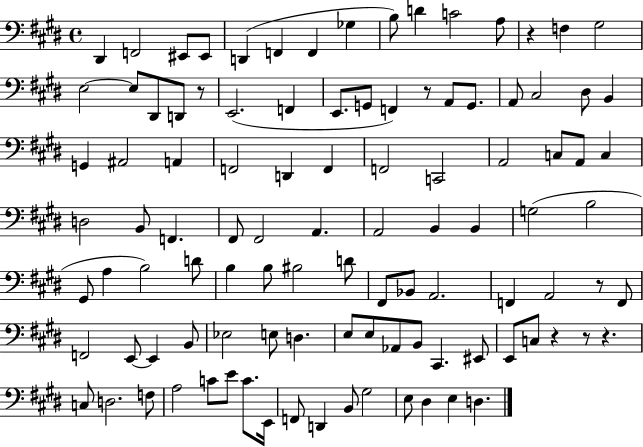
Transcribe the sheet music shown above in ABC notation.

X:1
T:
M:C
L:1/8
K:E clef=bass
D,,2 =F,,4 ^E,, ^E,, | (=D,,2 =F,,2 =F,,2 _G,2 | B,) =D2 =C4 A, | z2 =F,2 G,4 |
E,4- E, D,, =D,, z | (E,,6 =F,,2 | E,,3/2 =G,, =F,,2) z A,, =G,,3/2 | A,, C,4 D, B,,2 |
=G,,2 ^A,,4 =A,,2 | =F,,4 =D,,2 =F,,2 | =F,,4 =C,,4 | A,,4 =C, A,, =C,2 |
=D,4 B,, =F,,3 | F,, F,,4 A,,3 | A,,4 B,,2 B,,2 | (=G,4 B,4 |
G,, A,2 B,4) =D | B,2 B, ^B,4 =D | F,, _B,, A,,6 | =F,,2 A,,4 z =F,, |
=F,,4 E,,- E,,2 B,, | _E,4 =E, =D,3 | E, E, _A,, B,, C,,3 ^E,, | E,, =C, z2 z z3 |
=C, =D,6 =F, | A,4 =C E =C3/2 E,,/2 | =F,, =D,,2 B,, G,4 | E, D,2 E,2 =D,3 |]